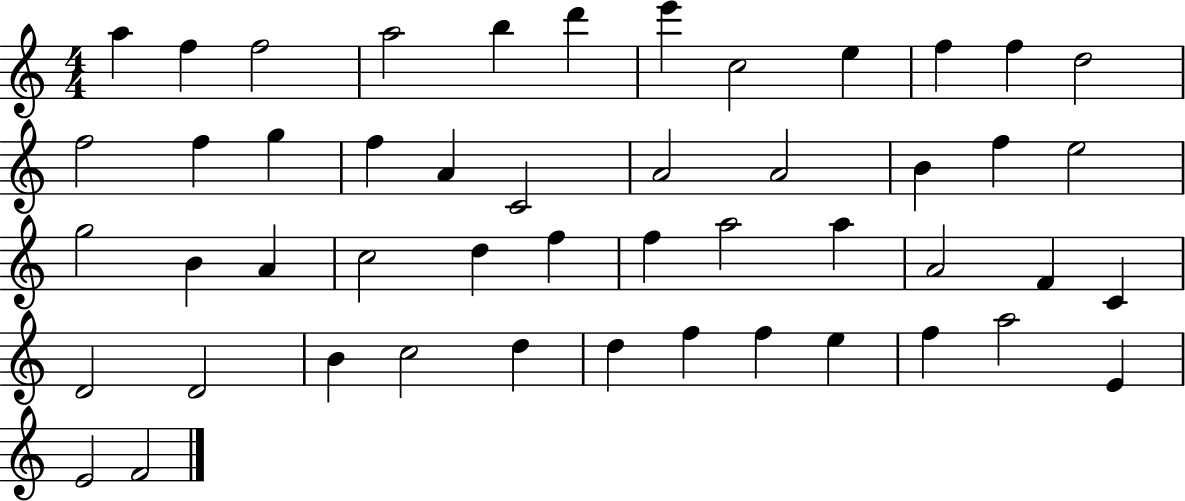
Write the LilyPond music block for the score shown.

{
  \clef treble
  \numericTimeSignature
  \time 4/4
  \key c \major
  a''4 f''4 f''2 | a''2 b''4 d'''4 | e'''4 c''2 e''4 | f''4 f''4 d''2 | \break f''2 f''4 g''4 | f''4 a'4 c'2 | a'2 a'2 | b'4 f''4 e''2 | \break g''2 b'4 a'4 | c''2 d''4 f''4 | f''4 a''2 a''4 | a'2 f'4 c'4 | \break d'2 d'2 | b'4 c''2 d''4 | d''4 f''4 f''4 e''4 | f''4 a''2 e'4 | \break e'2 f'2 | \bar "|."
}